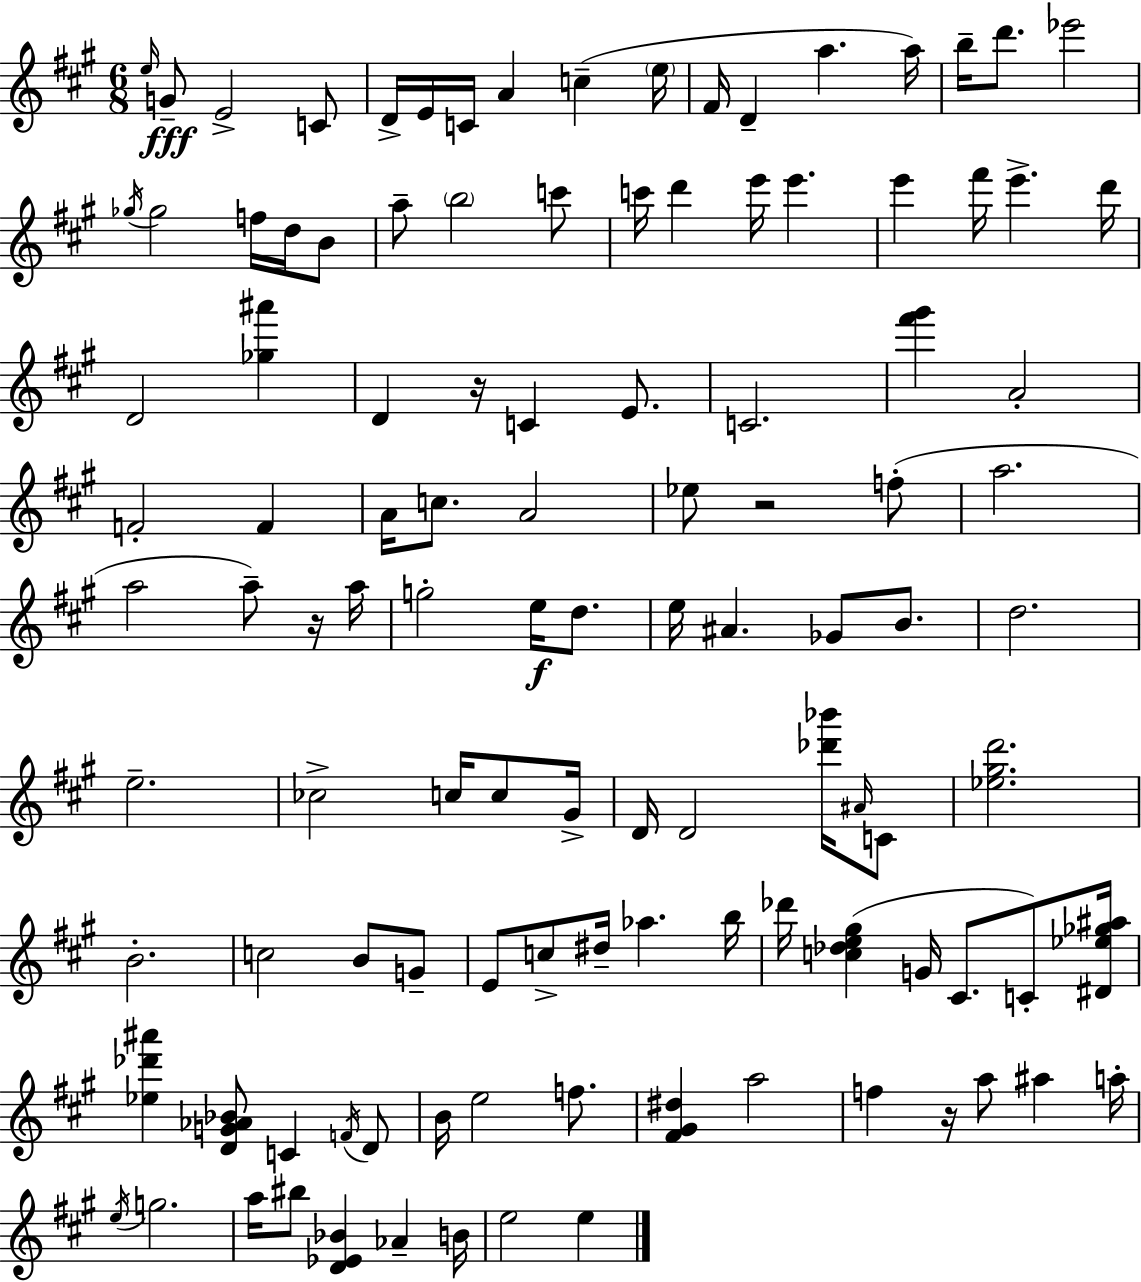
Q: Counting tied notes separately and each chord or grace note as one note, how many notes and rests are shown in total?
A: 113